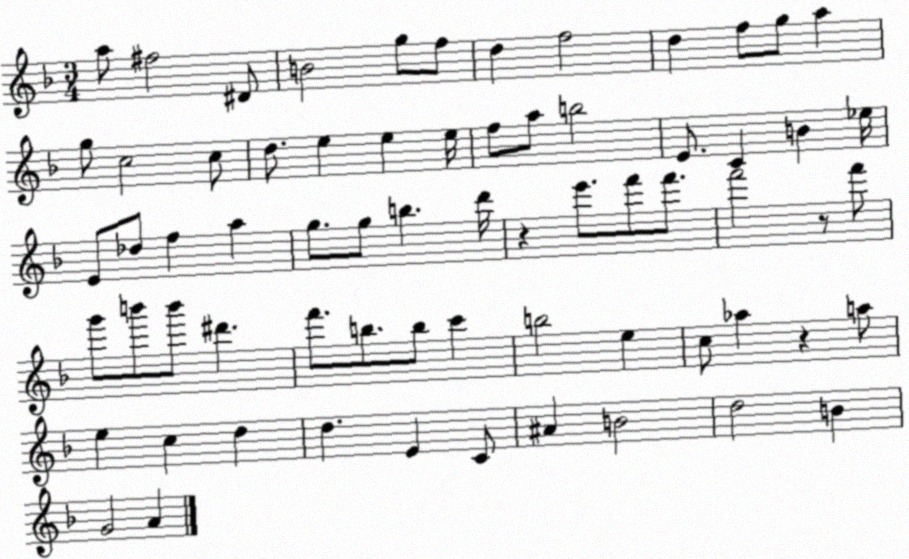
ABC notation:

X:1
T:
M:3/4
L:1/8
K:F
a ^f4 ^D | =B4 g f | d2 f4 | d2 f g a2 |
g c4 c | d3/2 e2 e2 e/2 | f a =b4 | E3/2 C2 =B2 _e/2 |
E _d f2 a2 | g3/2 g =b3 d'/2 | z2 e'3/2 f' f'3/2 | f'4 z f' |
g' =b' =b' ^d'3 | f'3/2 =b3/2 =b c'2 | =b4 e2 | c _a2 z2 =a |
e2 c2 d2 | d3 E2 C | ^A2 =B4 | d4 =B2 |
G4 A2 |]